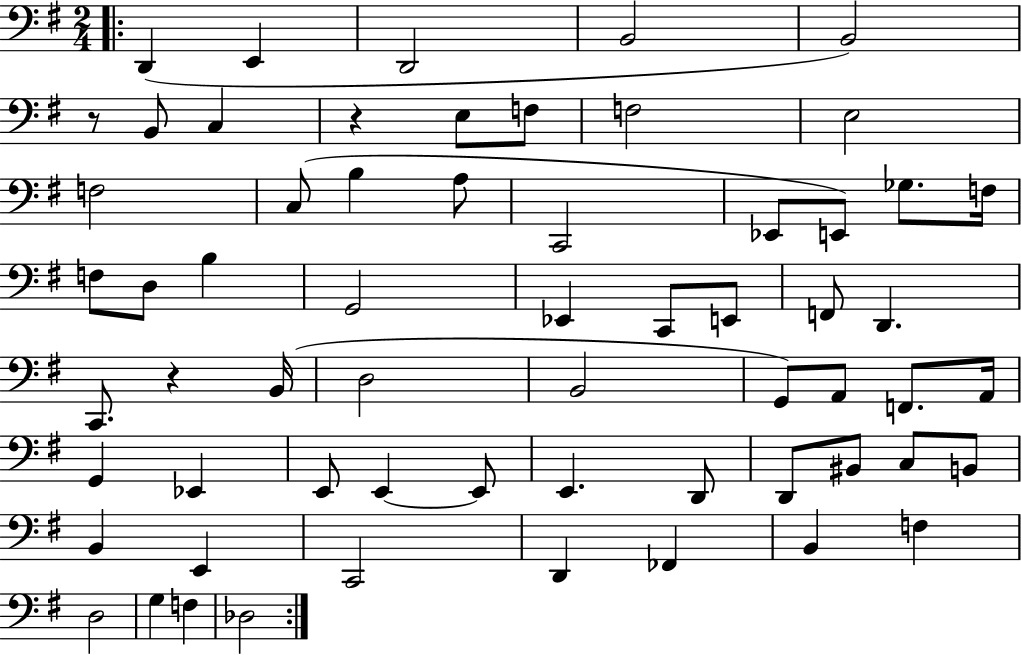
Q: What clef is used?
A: bass